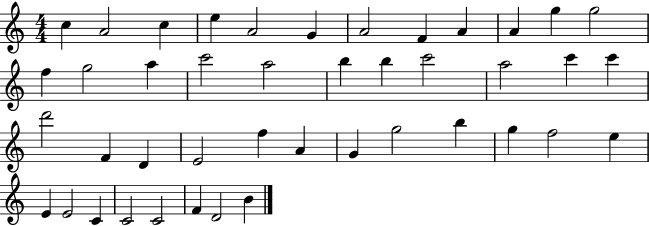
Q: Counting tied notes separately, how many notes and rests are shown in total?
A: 43